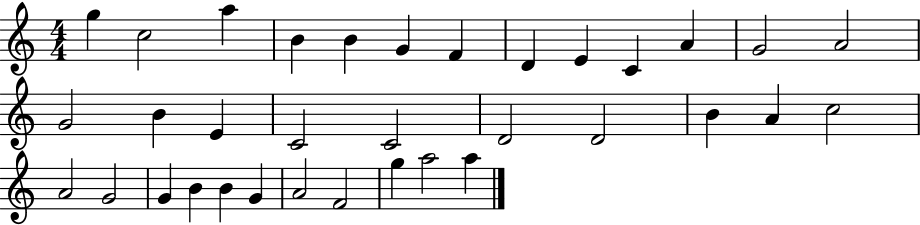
{
  \clef treble
  \numericTimeSignature
  \time 4/4
  \key c \major
  g''4 c''2 a''4 | b'4 b'4 g'4 f'4 | d'4 e'4 c'4 a'4 | g'2 a'2 | \break g'2 b'4 e'4 | c'2 c'2 | d'2 d'2 | b'4 a'4 c''2 | \break a'2 g'2 | g'4 b'4 b'4 g'4 | a'2 f'2 | g''4 a''2 a''4 | \break \bar "|."
}